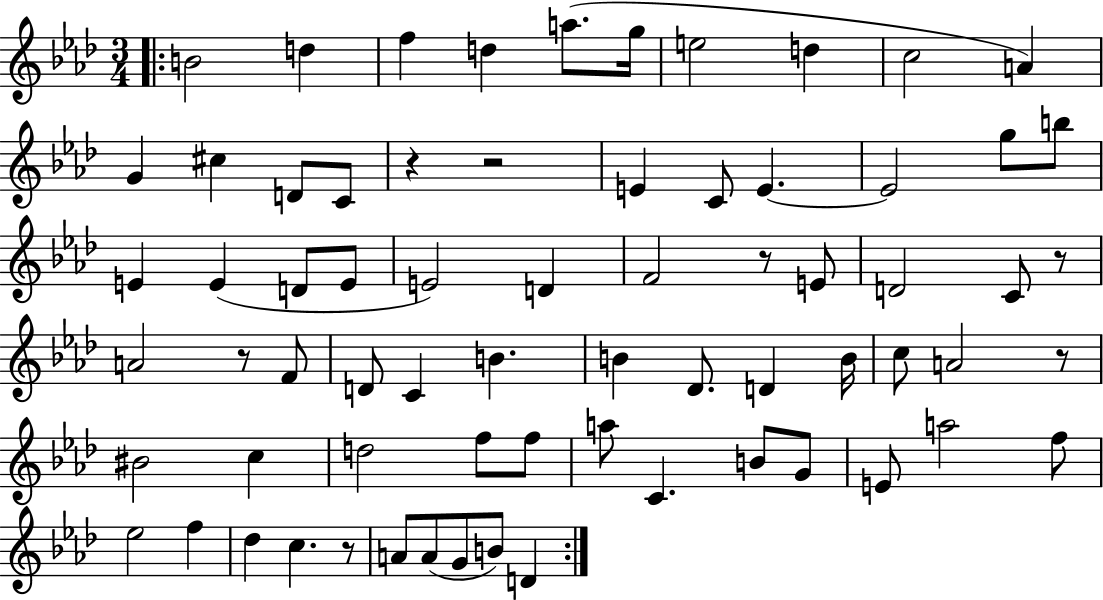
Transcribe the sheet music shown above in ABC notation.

X:1
T:
M:3/4
L:1/8
K:Ab
|: =B4 =d2 | f2 =d2 (=a3/2 g/2 | =e4 =d2 | c4 =A2) |
G2 ^c2 =D =C | z2 z4 | =E2 C =E3- | =E4 g =b |
=E2 (=E2 =D =E | =E4) =D2 | F4 z =E | =D4 C z |
=A4 z F | =D C2 =B3 | =B2 D3/2 =D2 =B/2 | c =A4 z |
^B4 c2 | =d4 f f | =a C3 =B G | =E =a4 f |
e4 f2 | d2 c3 z | =A (=A G =B) =D2 :|